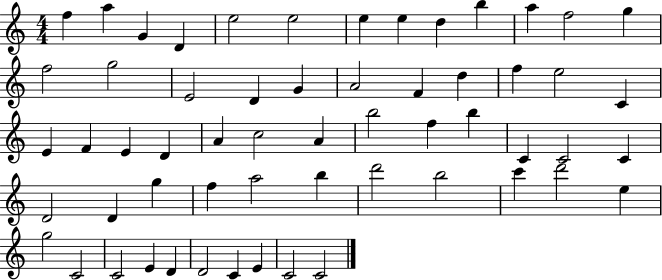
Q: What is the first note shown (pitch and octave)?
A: F5